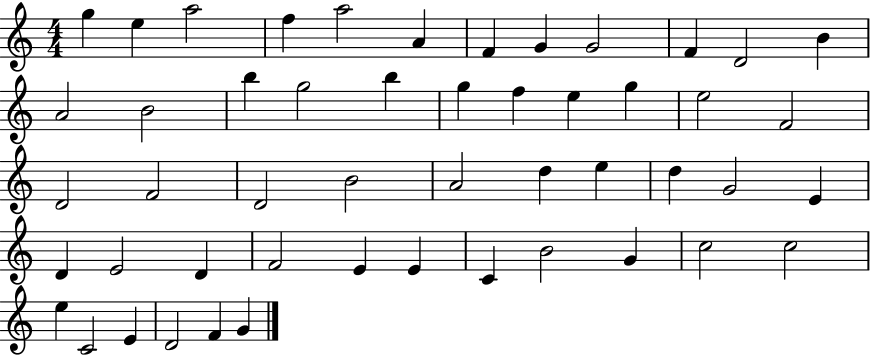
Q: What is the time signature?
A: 4/4